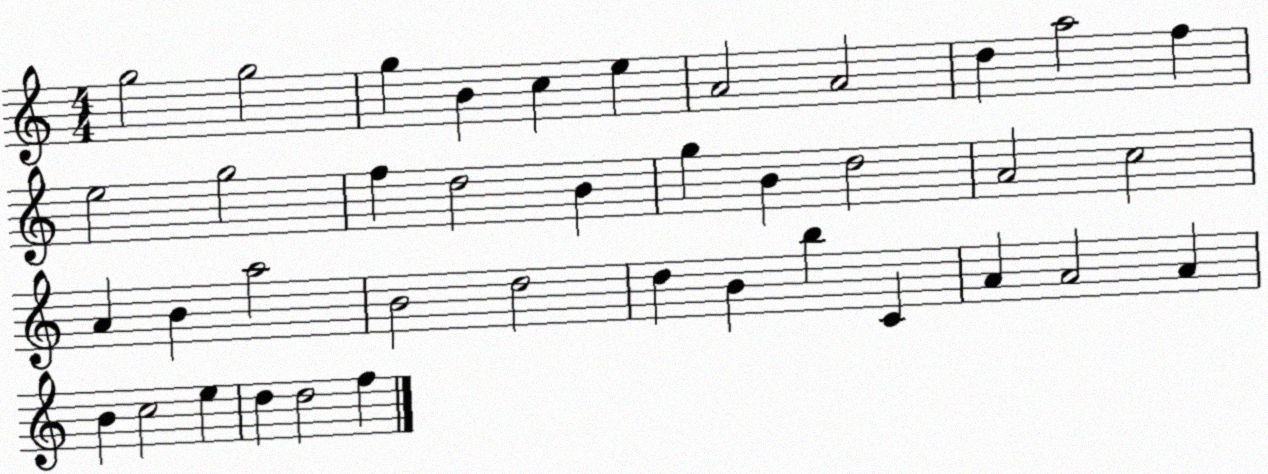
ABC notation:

X:1
T:
M:4/4
L:1/8
K:C
g4 g4 | g2 B2 c2 e2 | A4 A4 | d2 a4 f2 |
e4 g4 | f2 d4 B2 | g2 B2 d4 | A4 c4 |
A2 B2 a4 | B4 d4 | d2 B2 b2 C2 | A2 A4 A2 |
B2 c4 e2 | d2 d4 f2 |]